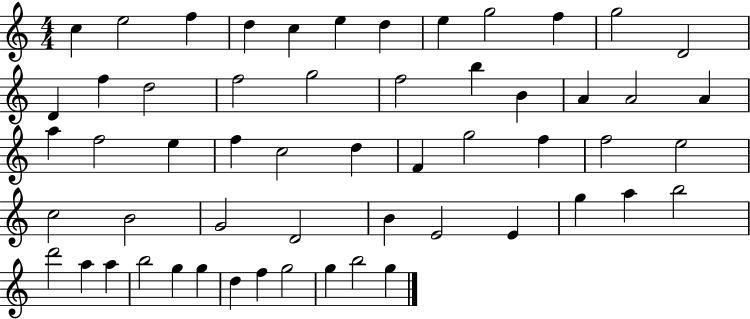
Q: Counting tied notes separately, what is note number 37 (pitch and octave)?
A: G4